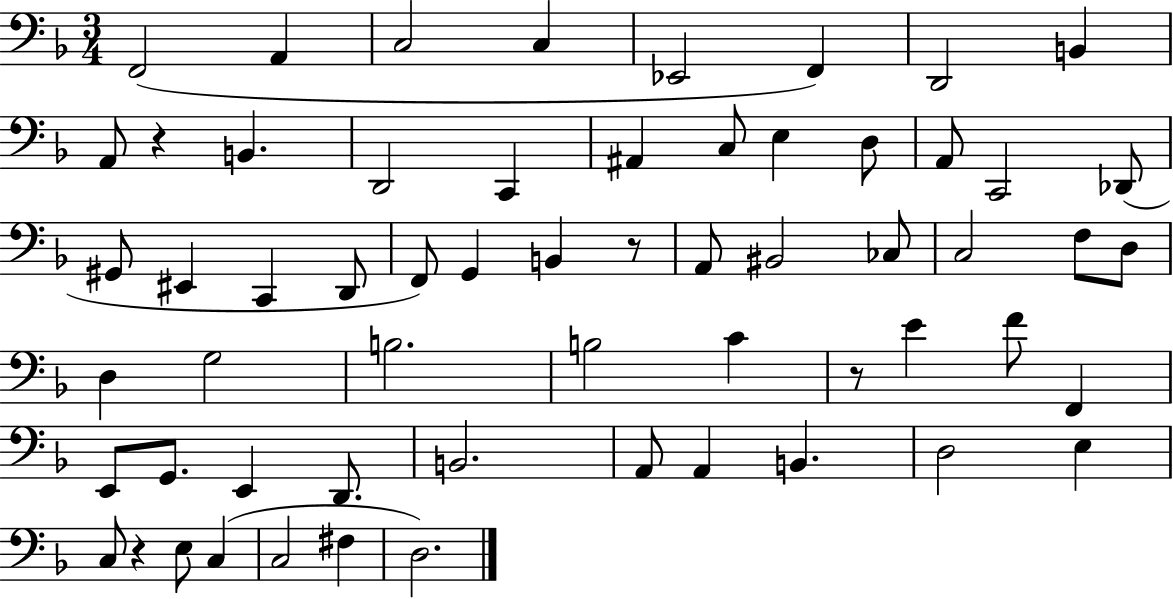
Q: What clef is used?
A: bass